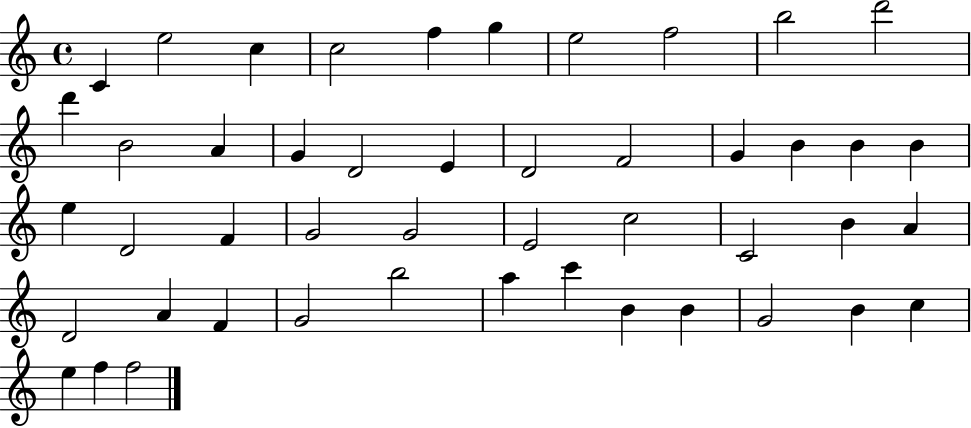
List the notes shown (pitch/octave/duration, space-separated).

C4/q E5/h C5/q C5/h F5/q G5/q E5/h F5/h B5/h D6/h D6/q B4/h A4/q G4/q D4/h E4/q D4/h F4/h G4/q B4/q B4/q B4/q E5/q D4/h F4/q G4/h G4/h E4/h C5/h C4/h B4/q A4/q D4/h A4/q F4/q G4/h B5/h A5/q C6/q B4/q B4/q G4/h B4/q C5/q E5/q F5/q F5/h